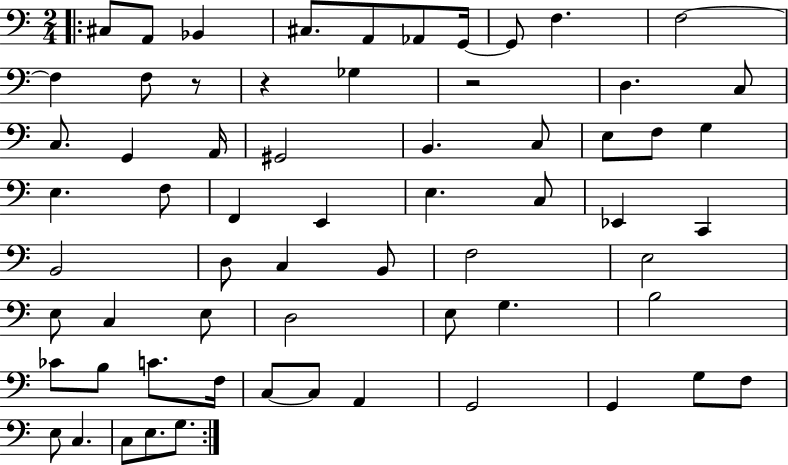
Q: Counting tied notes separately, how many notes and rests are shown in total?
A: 64